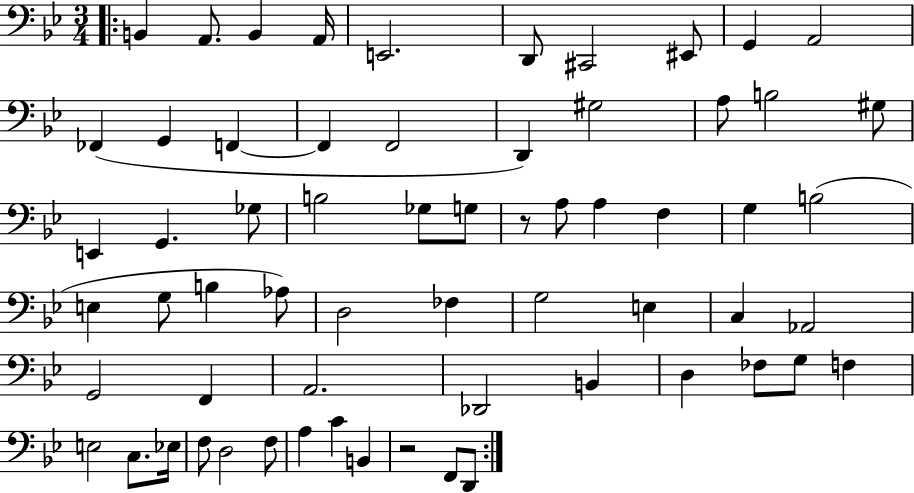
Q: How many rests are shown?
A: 2